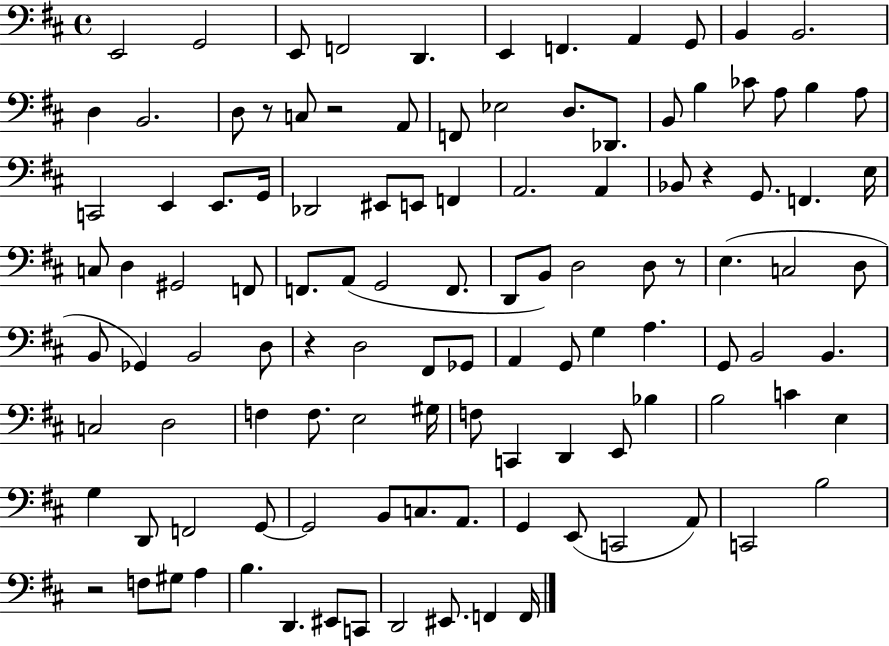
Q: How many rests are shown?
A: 6